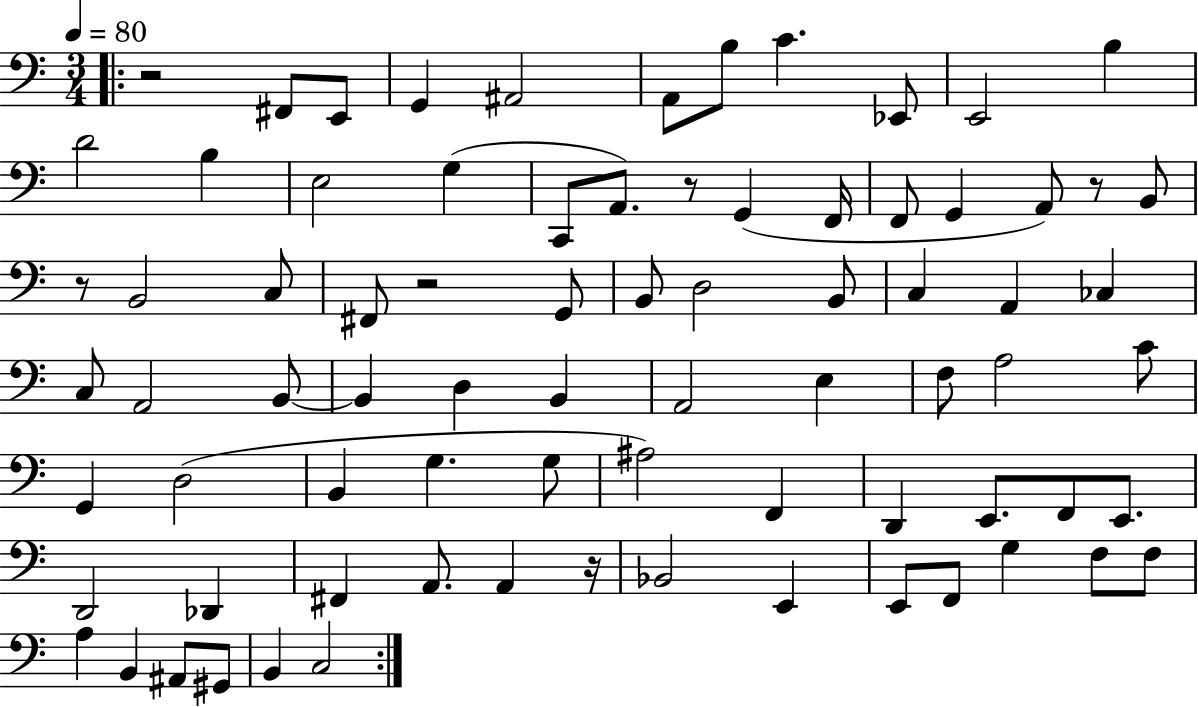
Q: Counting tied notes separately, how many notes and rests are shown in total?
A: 78